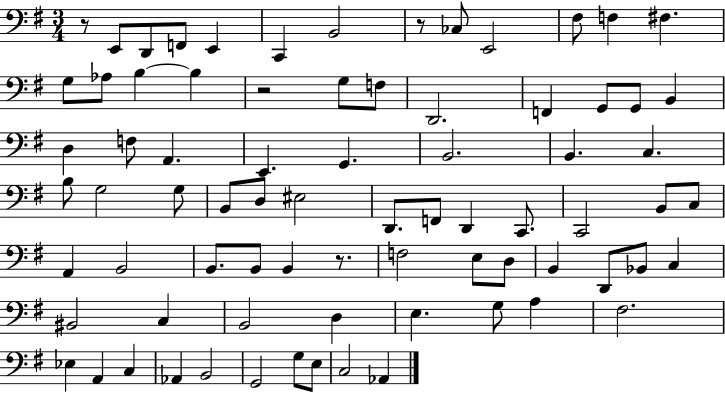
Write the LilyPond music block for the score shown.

{
  \clef bass
  \numericTimeSignature
  \time 3/4
  \key g \major
  r8 e,8 d,8 f,8 e,4 | c,4 b,2 | r8 ces8 e,2 | fis8 f4 fis4. | \break g8 aes8 b4~ b4 | r2 g8 f8 | d,2. | f,4 g,8 g,8 b,4 | \break d4 f8 a,4. | e,4. g,4. | b,2. | b,4. c4. | \break b8 g2 g8 | b,8 d8 eis2 | d,8. f,8 d,4 c,8. | c,2 b,8 c8 | \break a,4 b,2 | b,8. b,8 b,4 r8. | f2 e8 d8 | b,4 d,8 bes,8 c4 | \break bis,2 c4 | b,2 d4 | e4. g8 a4 | fis2. | \break ees4 a,4 c4 | aes,4 b,2 | g,2 g8 e8 | c2 aes,4 | \break \bar "|."
}